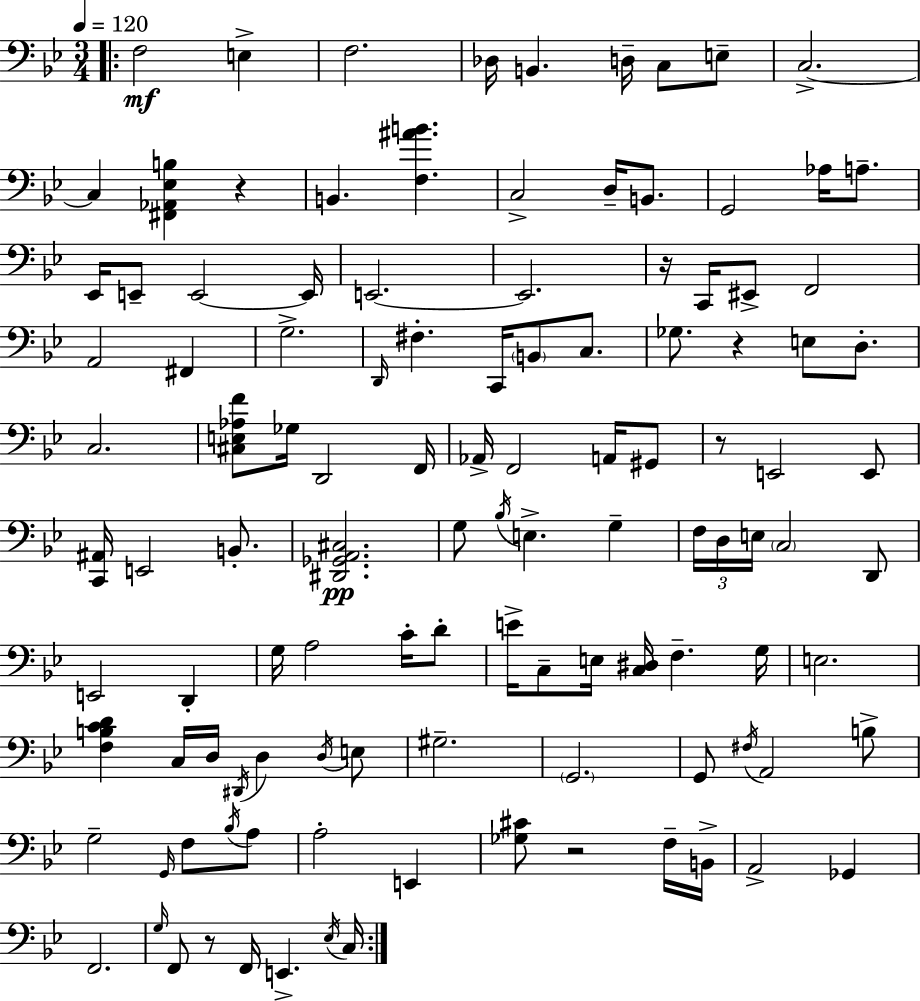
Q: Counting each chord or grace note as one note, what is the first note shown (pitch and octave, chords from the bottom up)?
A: F3